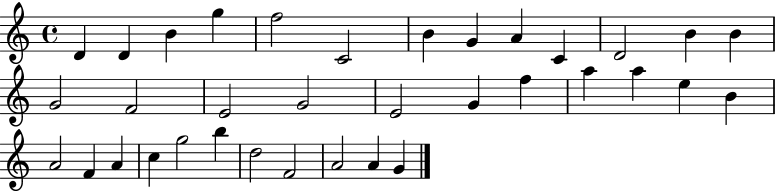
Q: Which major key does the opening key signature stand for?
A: C major